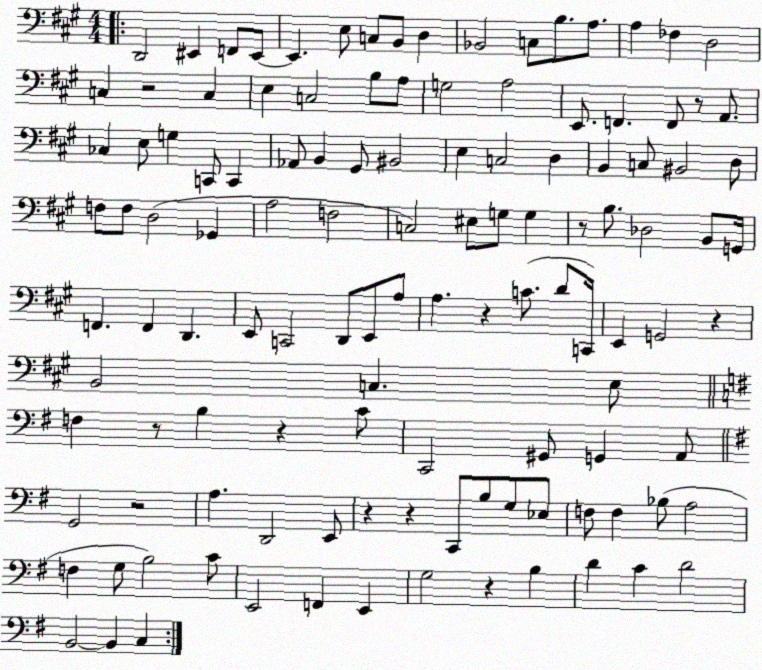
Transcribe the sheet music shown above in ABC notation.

X:1
T:
M:4/4
L:1/8
K:A clef=bass
|: D,,4 ^E,,2 =F,, ^E,,- | ^E,,3 =E, =C, B,, D,2 | _B,,4 =C, =B,3/2 A,3/2 | A,2 _F,2 D,4 |
=C,2 z4 =C,2 | E,2 =C,4 B, A, | =G,4 A,4 | E,,3/2 =F,,3 =F,, z A,,3/2 |
_C,2 E, =G,2 =C,, =C,,2 | _A,, B,,2 G,, ^B,,4 | E,2 =C,4 D,2 | B,,2 =C, ^B,,4 D, |
=F, =F, (D,4 _G,,2 | A,4 =F,4 | =C,4) ^E, =G, =G,2 | z B,3/2 _D,4 B,, =G,,/2 |
=F,,3 =F,,2 D,,3 | E,, =C,,4 D,, E,, A, | A,3 z2 (=C3/2 D =C,,/2) | E,,2 =G,,4 z2 |
B,,4 =C,3 E, ||
K:Em clef=bass
=F,2 z B,2 z2 C | C,,4 ^G,, =G,,2 A,, ||
K:G clef=bass
G,,4 z4 | A,3 D,,4 E,, | z2 z2 C,, B, G, _E, | =F, =F,2 (_B, A,4 |
=F,2 G, B,4) C | E,,4 =F,,2 E,,2 | G,4 z2 B,2 | D2 C2 D4 |
B,,4- B,,2 C,2 :|